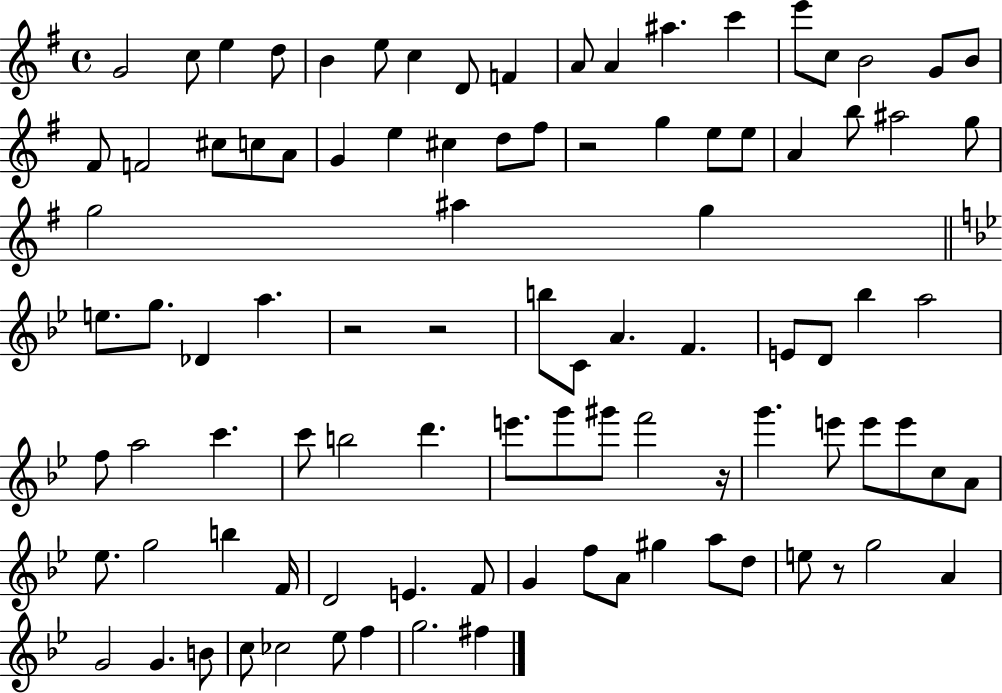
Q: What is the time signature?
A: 4/4